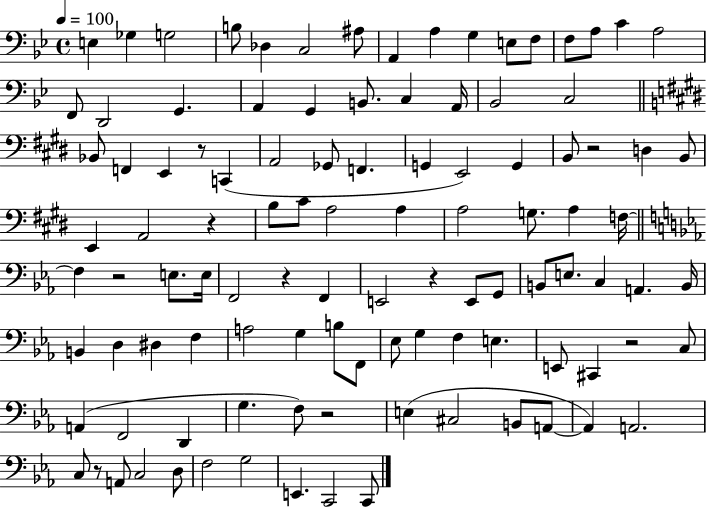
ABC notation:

X:1
T:
M:C
L:1/8
Q:1/4=100
K:Bb clef=bass
=E,2 _G,2 =G,4 | =B, _D,2 C,4 ^A, | A,,2 A,2 G,2 =E, F, | F, A, C2 A,4 |
F,, D,,4 G,,3 | A,,2 G,,2 =B,,3/2 C,2 A,,/2 | B,,4 C,4 ||
K:E clef=bass
_B,, =F,,2 E,,2 z (=C,,2 | A,,4 _G,, =F,,3 | =G,,2 E,,4) =G,,2 | B,, z4 =D,2 B,, |
E,,2 A,,4 z2 | B, C A,4 A,2 | A,4 =G,3/2 A,2 =F,/2- ||
K:Cm clef=bass
F,2 z4 =E,3/2 =E,/2 | F,,4 z2 F,,2 | =E,,4 z2 =E,, G,, | =B,, =E,3/2 C,2 =A,,3 =B,,/2 |
=B,,2 D,2 ^D,2 F,2 | =A,4 G,2 =B, F,, | E, G,2 F,2 =E,3 | =E,, ^C,,2 z4 =C, |
(=A,,2 F,,4 D,,2 | G,3 F,) z4 | (=E,2 ^C,4 =B,, =A,,- | =A,,2) =A,,6 |
C, z =A,, C,4 D, | F,4 G,4 | =E,,3 C,,4 C,, |]